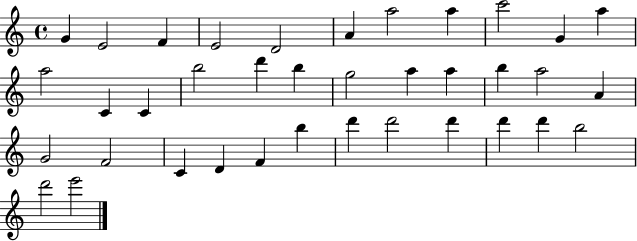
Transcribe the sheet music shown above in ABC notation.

X:1
T:
M:C
L:1/8
K:C
G2 E4 F2 | E4 D4 | A2 a4 a2 | c'4 G2 a2 |
a4 C2 C2 | b4 d'2 b2 | g4 a2 a2 | b2 a4 A2 |
G4 F4 | C2 D2 F2 b2 | d'2 d'4 d'2 | d'2 d'2 b4 |
d'4 e'4 |]